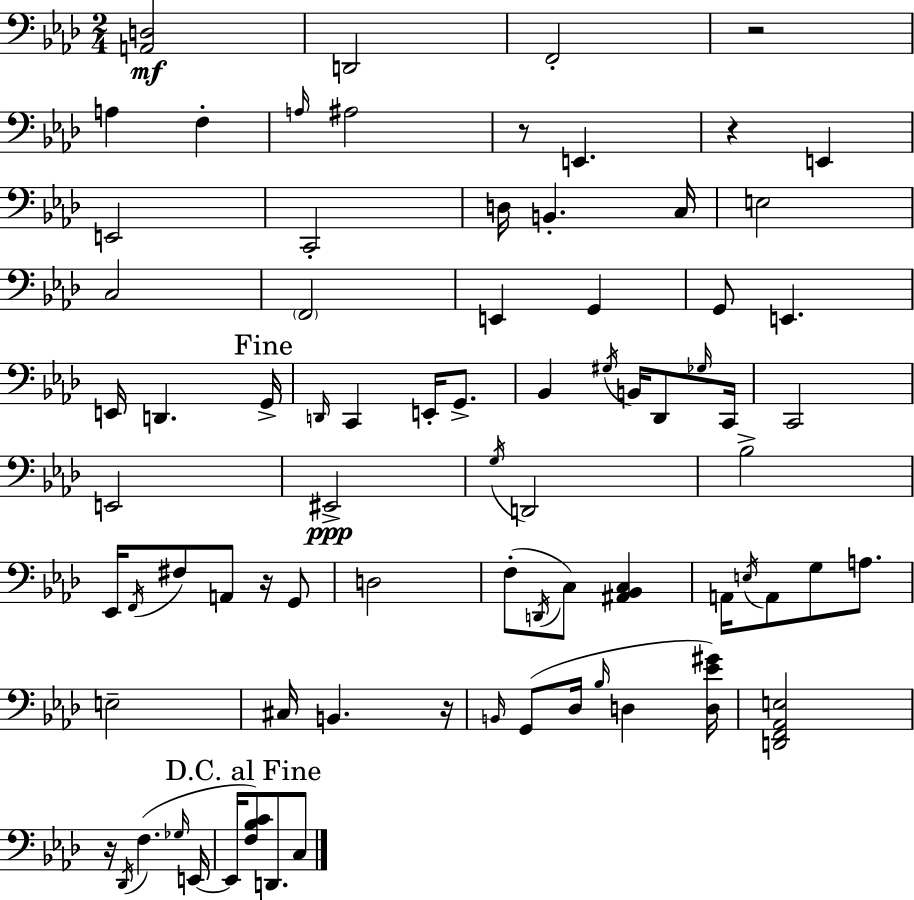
X:1
T:
M:2/4
L:1/8
K:Ab clef=bass
!mf![=A,,=D,]4 | =D,,4 | .F,,4 | z4 |
=A,2 .F,2 | {=A,/2} ^A,4 | z =E,,3 | z2 =E,,2 |
=E,,4 | .C,,4 | =D,/2 .=B,,3 C,/2 | =E,4 |
C,4 | F,,4 | =E,,2 G,,2 | G,, =E,,3 |
=E,,/2 =D,,3 !accent!G,,/2 "^Fine"| {=D,,/2} C,,2 .=E,,/2 !accent!G,,3/2 | B,,2 {/^G,/2} =B,,/2 D,, {_G,/2} C,,/2 | C,,4 |
=E,,4 | !ppp!!accent!^E,,4 | {/G,/2} =D,,4 | !accent!B,4 |
E,,/2 {/F,,/2} ^F, =A,, z/2 G,, | =D,4 | (.F, {/=D,,/2} C,) [^A,,B,,C,]2 | =A,,/2 {/=E,/2} =A,, G, =A,3/2 |
!tenuto!=E,4 | ^C,/2 =B,,3 z/2 | {=B,,/2} (G,, D,/2 {_B,/2} =D,2 [=D,E^G]/2) | [=D,,F,,A,,=E,]4 |
z/2 {/D,,/2} (F,3 {_G,/2} =E,,/2- | =E,,/2 [F,B,C]) =D,,3/2 C, "^D.C. al Fine"|]